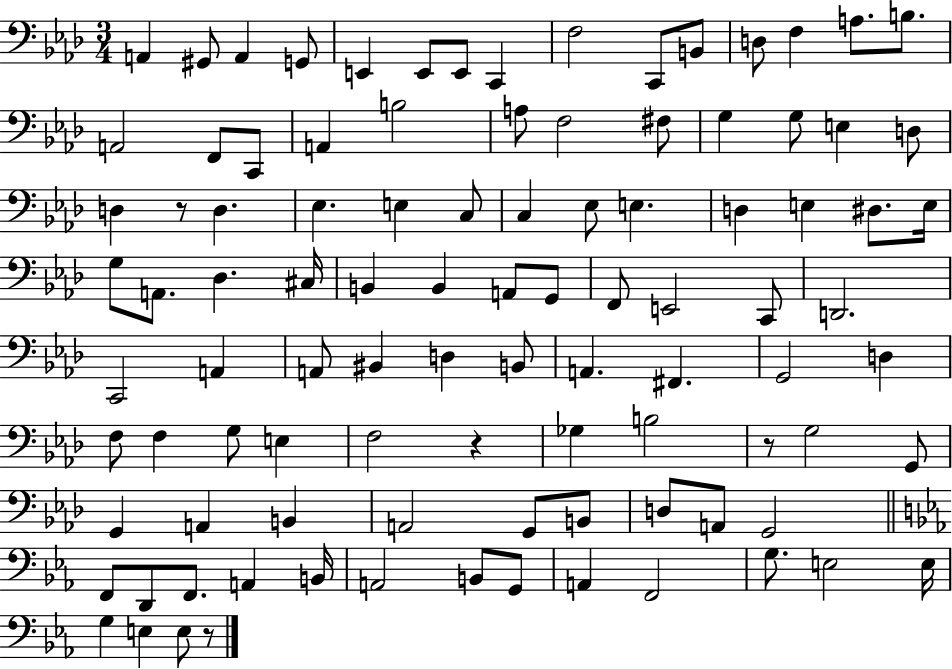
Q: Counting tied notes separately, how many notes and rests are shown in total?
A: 99